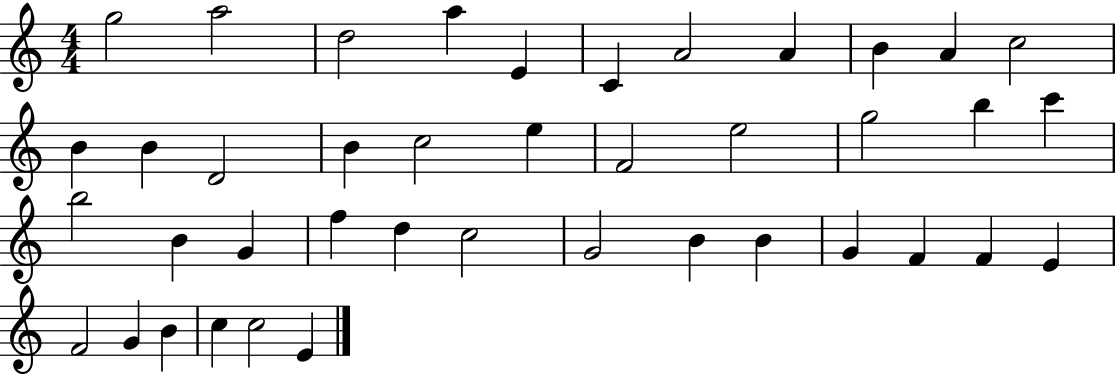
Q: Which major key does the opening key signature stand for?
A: C major